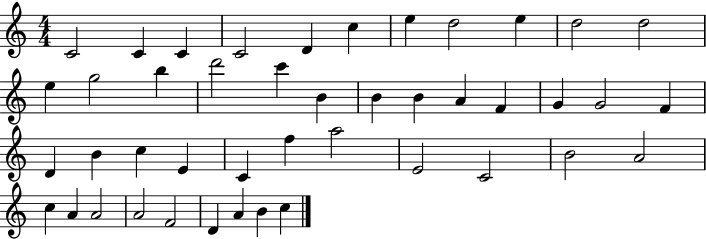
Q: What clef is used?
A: treble